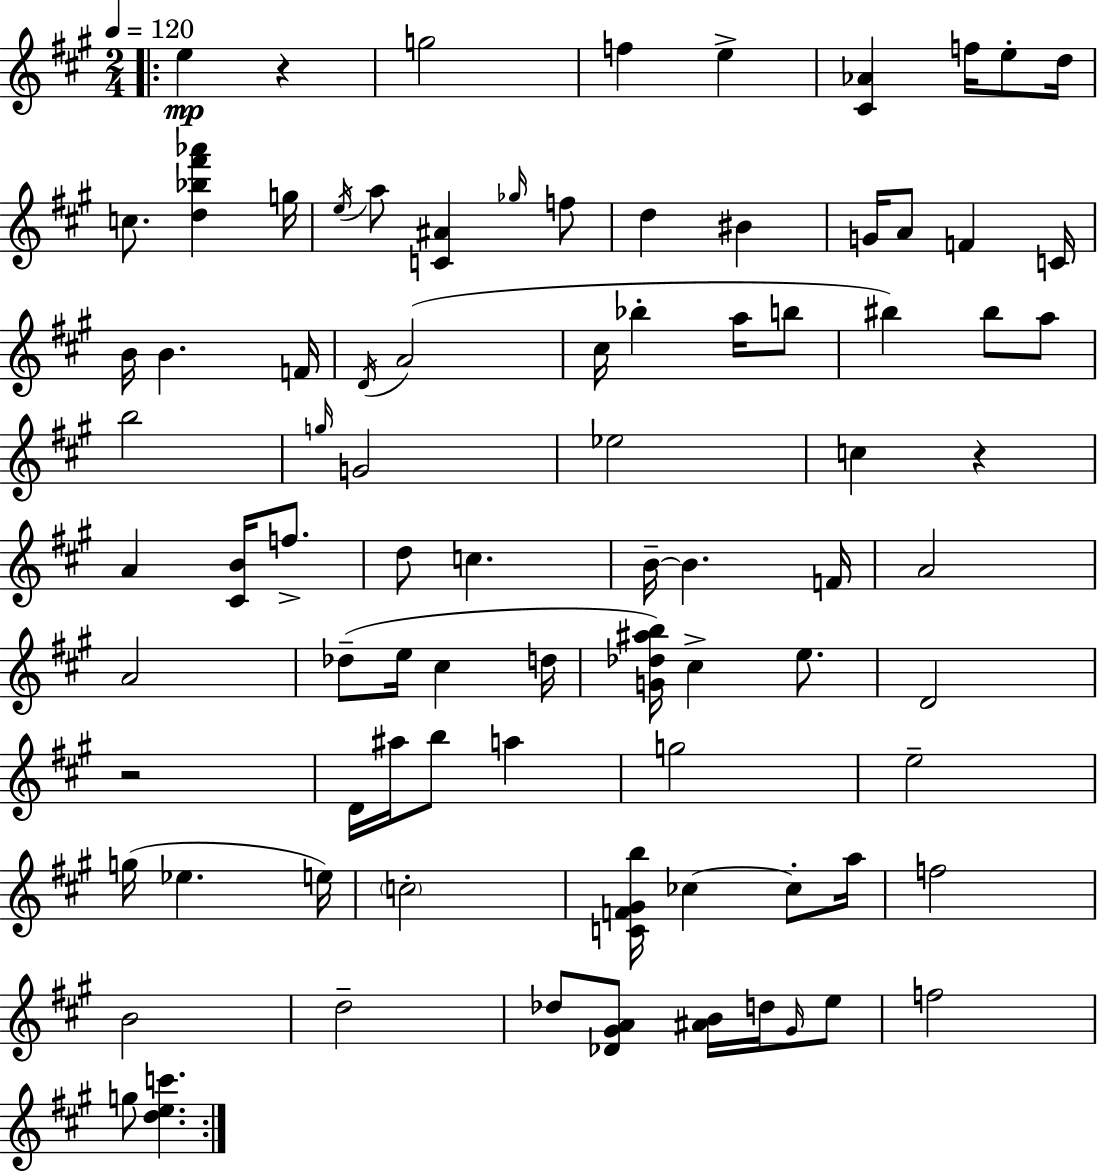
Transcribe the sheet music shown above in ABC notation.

X:1
T:
M:2/4
L:1/8
Q:1/4=120
K:A
|: !mp!e2 z2 | =g4 | =f2 !accent!e2 | [C_A]2 =f/2 .e d/2 |
=c3/2 [d_bf'_a']2 =g/2 | {/e/2} a [=C^A]2 {_g/2} =f | d2 ^B2 | =G/2 A =F2 =C/2 |
B/2 B3 =F/2 | {/D/2} (A4 | c/2 ._b2 a/2 =b | ^b2) ^b a |
b4 | {=g/2} =G4 | _e4 | =c2 z2 |
A2 [CB]/2 !accent!=f3/2 | d =c3 | !tenuto!B/2- B3 =F/2 | A4 |
A4 | (!tenuto!_d e/2 c2 =d/2 | [=G_d^ab]/2) !accent!c2 e3/2 | D4 |
z4 | D/2 ^a/2 b =a2 | =g4 | !tenuto!e4 |
(=g/2 _e3 =e/2) | .=c4 | [=C=FGb]/2 _c2- ._c a/2 | =f4 |
B4 | !tenuto!d4 | _d [_DGA] [^AB]/2 =d/2 {G/2} e | =f4 |
=g [de=c']3 :|